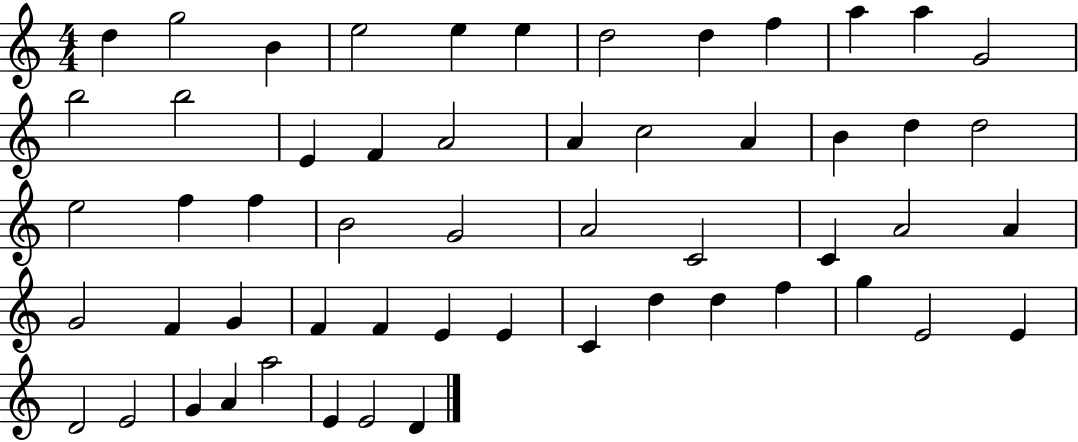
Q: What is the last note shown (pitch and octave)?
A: D4